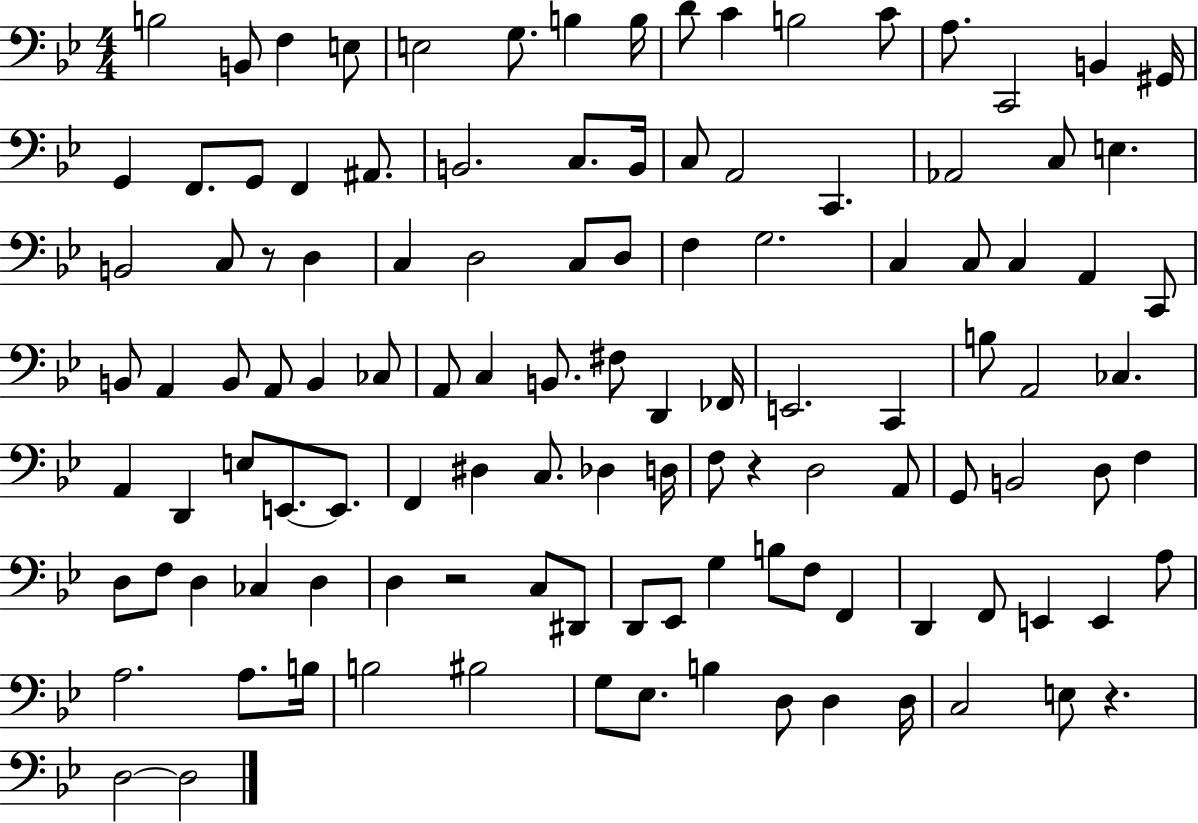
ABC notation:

X:1
T:
M:4/4
L:1/8
K:Bb clef=bass
=B,4 =B,, F,2 =E, | =E,4 G,3/2 =B,2 =B,/2 | D C2 =B,4 C | A,3/2 C,,4 =B,,2 ^G,,/2 |
G,,2 F,,3/2 G,, F,,2 ^A,,3/2 | =B,,6 C,3/2 =B,,/2 | C, A,,4 C,,3 | _A,,4 C, =E,3 |
=B,,4 C, z D,2 | C,2 D,4 C, D, | F,2 G,6 | C,2 C, C,2 A,,2 C,, |
=B,, A,,2 =B,, A,, =B,,2 _C, | A,, C,2 =B,,3/2 ^F, D,,2 _F,,/2 | =E,,6 C,,2 | =B, A,,4 _C,3 |
A,,2 D,,2 =E, =E,,3/2- =E,,3/2 | F,,2 ^D,2 C,3/2 _D,2 =D,/2 | F, z2 D,4 A,, | G,, =B,,4 D, F,2 |
D, F, D,2 _C,2 D,2 | D,2 z4 C, ^D,, | D,, E,, G,2 =B, F, F,,2 | D,,2 F,, =E,,2 =E,,2 A, |
A,6 A,3/2 =B,/2 | =B,4 ^B,4 | G, E,3/2 =B,2 D, D,2 D,/2 | C,4 =E, z3 |
D,4- D,4 |]